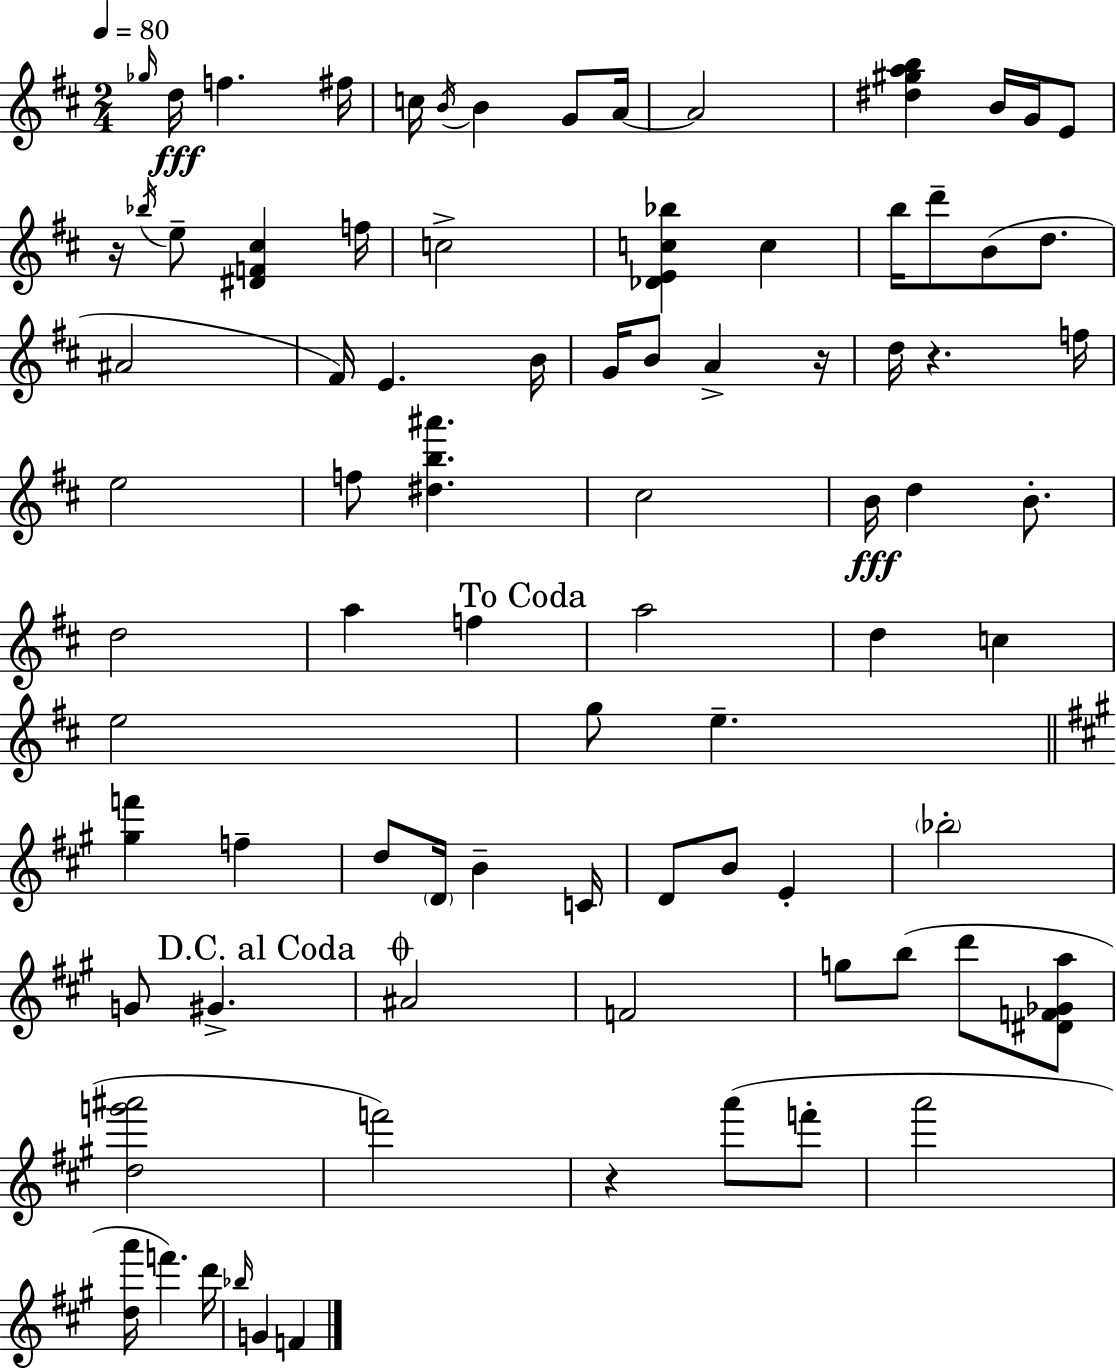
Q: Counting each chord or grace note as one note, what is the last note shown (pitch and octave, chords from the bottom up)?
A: F4